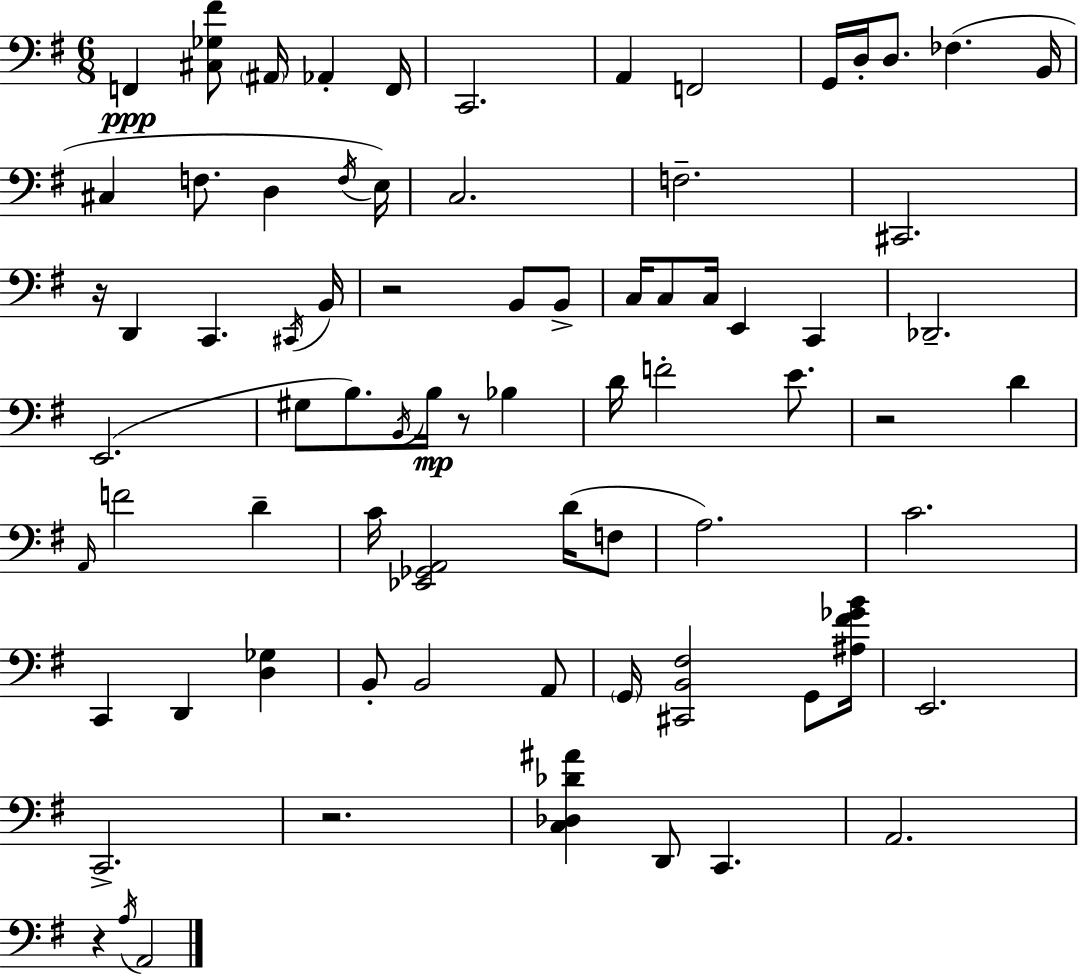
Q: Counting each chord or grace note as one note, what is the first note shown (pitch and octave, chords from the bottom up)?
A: F2